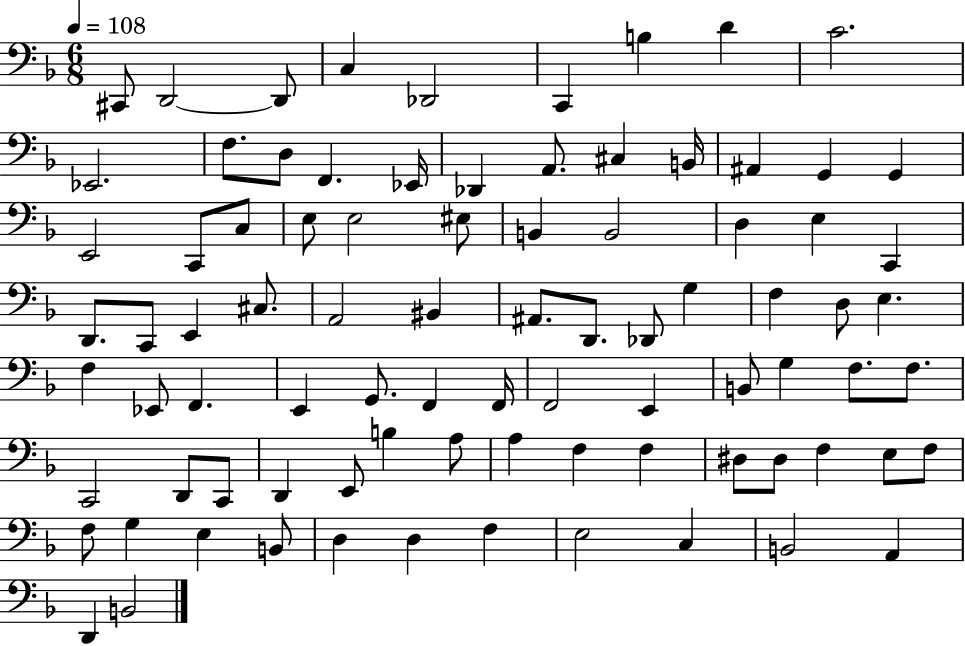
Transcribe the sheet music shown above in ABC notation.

X:1
T:
M:6/8
L:1/8
Q:1/4=108
K:F clef=bass
^C,, D,,4- D,, | C,2 _D,,4 | C,,2 =B,2 D2 | C6 |
_E,,6 | F,3/2 D, F,,3 _E,,/2 | _D,,2 A,,3/2 ^C,2 =B,,/2 | ^A,,2 G,,2 G,,2 |
E,,4 C,, C, | E, E,4 ^E, | =B,,2 =B,,4 | D,2 E,2 C,,2 |
D,,3/2 C,, E,,2 ^C,3/2 | A,,4 ^B,,2 | ^A,,3/2 D,,3/2 _D,, G,2 | F,2 D, E,3 |
F,2 _E,, F,,3 | E,,2 G,,3/2 F,,2 F,,/2 | F,,4 E,,2 | =B,, G,2 F,3/2 F,3/2 |
C,,4 D,, C,, | D,,2 E,, =B,2 A, | A,2 F,2 F,2 | ^D, ^D, F,2 E, F, |
F, G,2 E,2 =B,, | D,2 D,2 F,2 | E,4 C,2 | =B,,4 A,,2 |
D,,2 =B,,4 |]